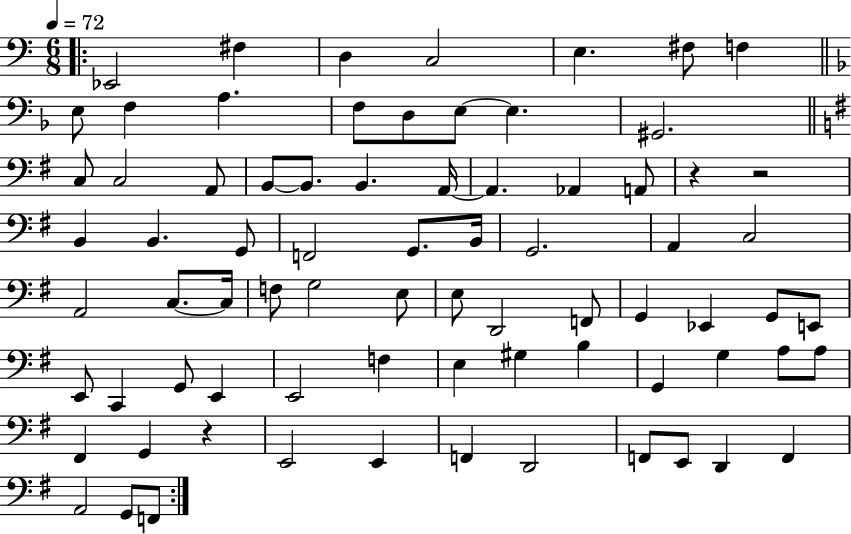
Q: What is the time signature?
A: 6/8